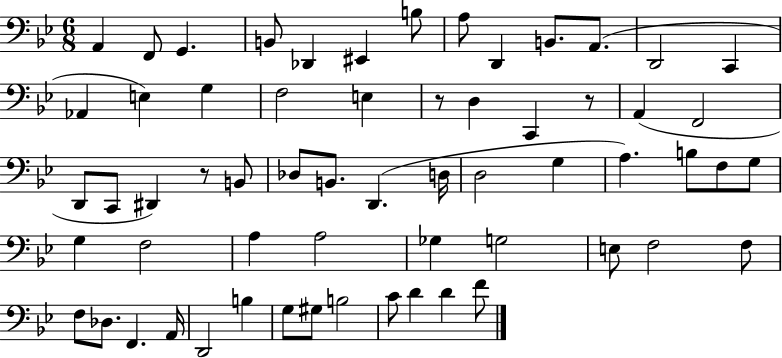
{
  \clef bass
  \numericTimeSignature
  \time 6/8
  \key bes \major
  a,4 f,8 g,4. | b,8 des,4 eis,4 b8 | a8 d,4 b,8. a,8.( | d,2 c,4 | \break aes,4 e4) g4 | f2 e4 | r8 d4 c,4 r8 | a,4( f,2 | \break d,8 c,8 dis,4) r8 b,8 | des8 b,8. d,4.( d16 | d2 g4 | a4.) b8 f8 g8 | \break g4 f2 | a4 a2 | ges4 g2 | e8 f2 f8 | \break f8 des8. f,4. a,16 | d,2 b4 | g8 gis8 b2 | c'8 d'4 d'4 f'8 | \break \bar "|."
}